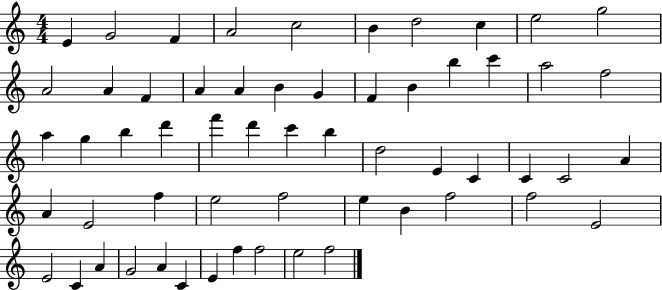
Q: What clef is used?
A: treble